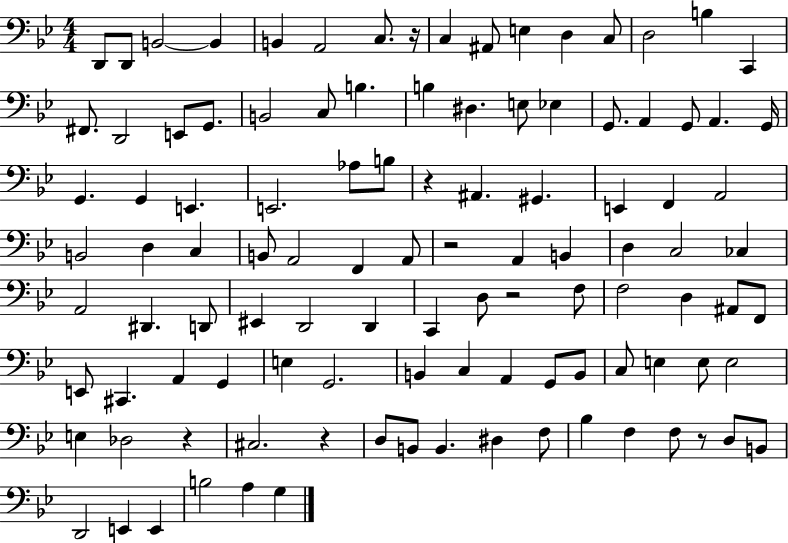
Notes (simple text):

D2/e D2/e B2/h B2/q B2/q A2/h C3/e. R/s C3/q A#2/e E3/q D3/q C3/e D3/h B3/q C2/q F#2/e. D2/h E2/e G2/e. B2/h C3/e B3/q. B3/q D#3/q. E3/e Eb3/q G2/e. A2/q G2/e A2/q. G2/s G2/q. G2/q E2/q. E2/h. Ab3/e B3/e R/q A#2/q. G#2/q. E2/q F2/q A2/h B2/h D3/q C3/q B2/e A2/h F2/q A2/e R/h A2/q B2/q D3/q C3/h Cb3/q A2/h D#2/q. D2/e E#2/q D2/h D2/q C2/q D3/e R/h F3/e F3/h D3/q A#2/e F2/e E2/e C#2/q. A2/q G2/q E3/q G2/h. B2/q C3/q A2/q G2/e B2/e C3/e E3/q E3/e E3/h E3/q Db3/h R/q C#3/h. R/q D3/e B2/e B2/q. D#3/q F3/e Bb3/q F3/q F3/e R/e D3/e B2/e D2/h E2/q E2/q B3/h A3/q G3/q